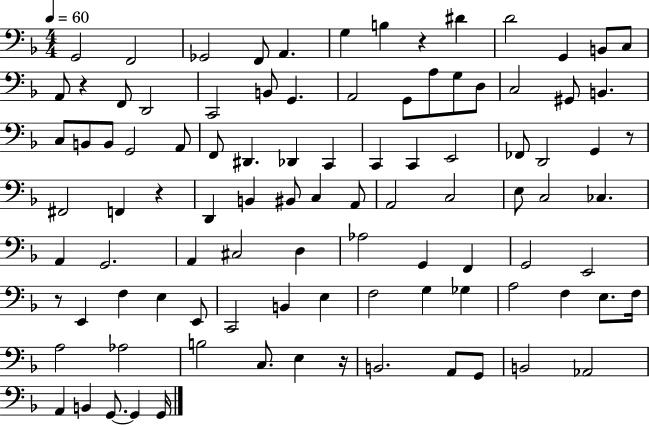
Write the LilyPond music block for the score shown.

{
  \clef bass
  \numericTimeSignature
  \time 4/4
  \key f \major
  \tempo 4 = 60
  g,2 f,2 | ges,2 f,8 a,4. | g4 b4 r4 dis'4 | d'2 g,4 b,8 c8 | \break a,8 r4 f,8 d,2 | c,2 b,8 g,4. | a,2 g,8 a8 g8 d8 | c2 gis,8 b,4. | \break c8 b,8 b,8 g,2 a,8 | f,8 dis,4. des,4 c,4 | c,4 c,4 e,2 | fes,8 d,2 g,4 r8 | \break fis,2 f,4 r4 | d,4 b,4 bis,8 c4 a,8 | a,2 c2 | e8 c2 ces4. | \break a,4 g,2. | a,4 cis2 d4 | aes2 g,4 f,4 | g,2 e,2 | \break r8 e,4 f4 e4 e,8 | c,2 b,4 e4 | f2 g4 ges4 | a2 f4 e8. f16 | \break a2 aes2 | b2 c8. e4 r16 | b,2. a,8 g,8 | b,2 aes,2 | \break a,4 b,4 g,8.~ g,4 g,16 | \bar "|."
}